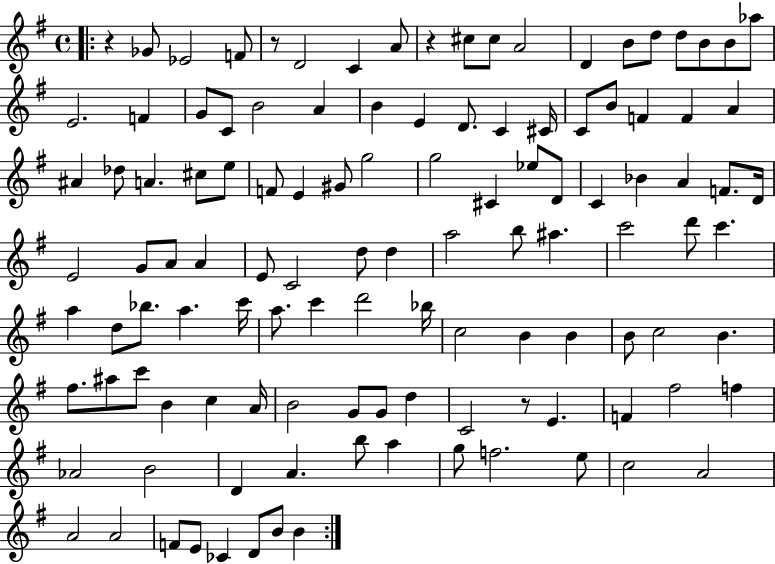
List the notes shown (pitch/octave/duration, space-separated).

R/q Gb4/e Eb4/h F4/e R/e D4/h C4/q A4/e R/q C#5/e C#5/e A4/h D4/q B4/e D5/e D5/e B4/e B4/e Ab5/e E4/h. F4/q G4/e C4/e B4/h A4/q B4/q E4/q D4/e. C4/q C#4/s C4/e B4/e F4/q F4/q A4/q A#4/q Db5/e A4/q. C#5/e E5/e F4/e E4/q G#4/e G5/h G5/h C#4/q Eb5/e D4/e C4/q Bb4/q A4/q F4/e. D4/s E4/h G4/e A4/e A4/q E4/e C4/h D5/e D5/q A5/h B5/e A#5/q. C6/h D6/e C6/q. A5/q D5/e Bb5/e. A5/q. C6/s A5/e. C6/q D6/h Bb5/s C5/h B4/q B4/q B4/e C5/h B4/q. F#5/e. A#5/e C6/e B4/q C5/q A4/s B4/h G4/e G4/e D5/q C4/h R/e E4/q. F4/q F#5/h F5/q Ab4/h B4/h D4/q A4/q. B5/e A5/q G5/e F5/h. E5/e C5/h A4/h A4/h A4/h F4/e E4/e Cb4/q D4/e B4/e B4/q